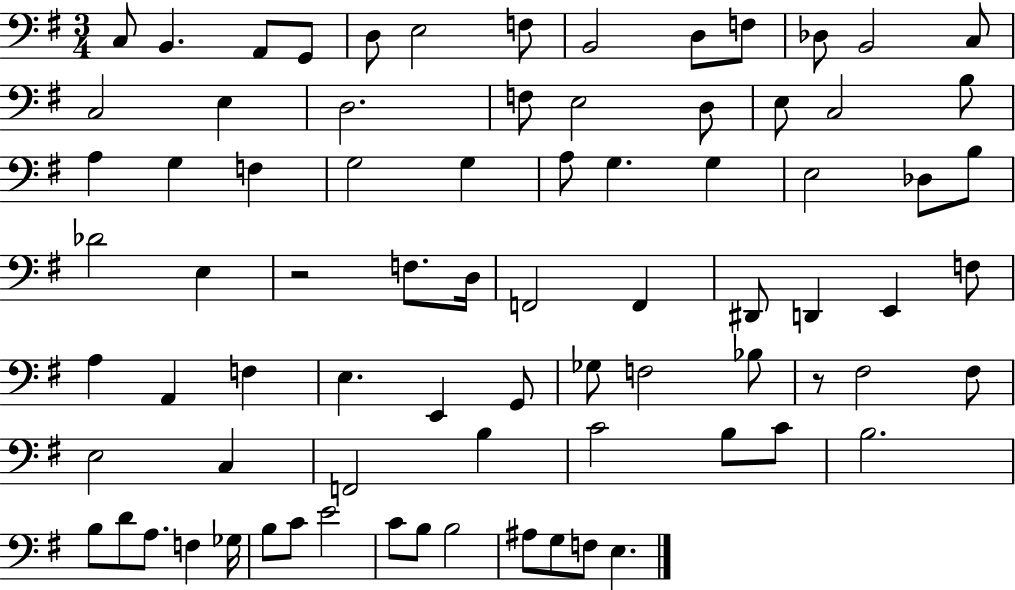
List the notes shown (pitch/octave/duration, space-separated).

C3/e B2/q. A2/e G2/e D3/e E3/h F3/e B2/h D3/e F3/e Db3/e B2/h C3/e C3/h E3/q D3/h. F3/e E3/h D3/e E3/e C3/h B3/e A3/q G3/q F3/q G3/h G3/q A3/e G3/q. G3/q E3/h Db3/e B3/e Db4/h E3/q R/h F3/e. D3/s F2/h F2/q D#2/e D2/q E2/q F3/e A3/q A2/q F3/q E3/q. E2/q G2/e Gb3/e F3/h Bb3/e R/e F#3/h F#3/e E3/h C3/q F2/h B3/q C4/h B3/e C4/e B3/h. B3/e D4/e A3/e. F3/q Gb3/s B3/e C4/e E4/h C4/e B3/e B3/h A#3/e G3/e F3/e E3/q.